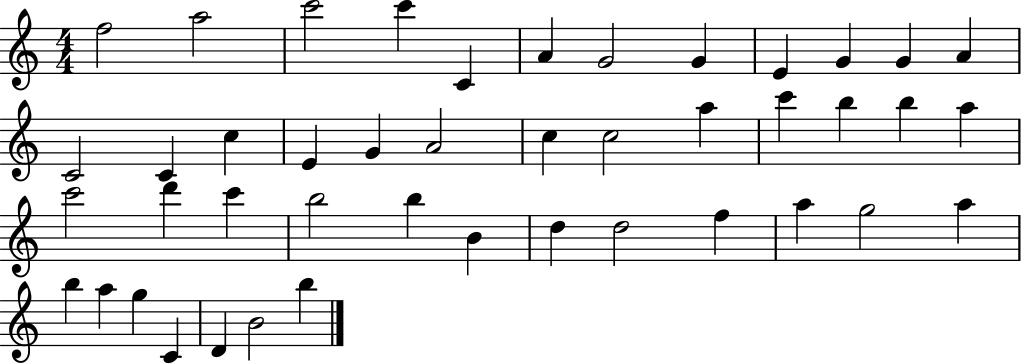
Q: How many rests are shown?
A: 0